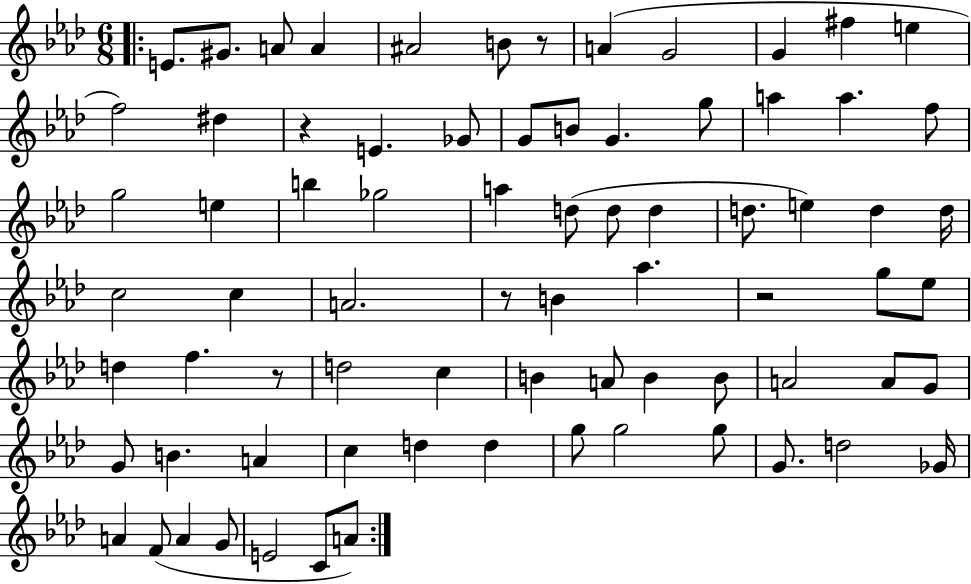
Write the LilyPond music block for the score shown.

{
  \clef treble
  \numericTimeSignature
  \time 6/8
  \key aes \major
  \repeat volta 2 { \bar ".|:" e'8. gis'8. a'8 a'4 | ais'2 b'8 r8 | a'4( g'2 | g'4 fis''4 e''4 | \break f''2) dis''4 | r4 e'4. ges'8 | g'8 b'8 g'4. g''8 | a''4 a''4. f''8 | \break g''2 e''4 | b''4 ges''2 | a''4 d''8( d''8 d''4 | d''8. e''4) d''4 d''16 | \break c''2 c''4 | a'2. | r8 b'4 aes''4. | r2 g''8 ees''8 | \break d''4 f''4. r8 | d''2 c''4 | b'4 a'8 b'4 b'8 | a'2 a'8 g'8 | \break g'8 b'4. a'4 | c''4 d''4 d''4 | g''8 g''2 g''8 | g'8. d''2 ges'16 | \break a'4 f'8( a'4 g'8 | e'2 c'8 a'8) | }
}